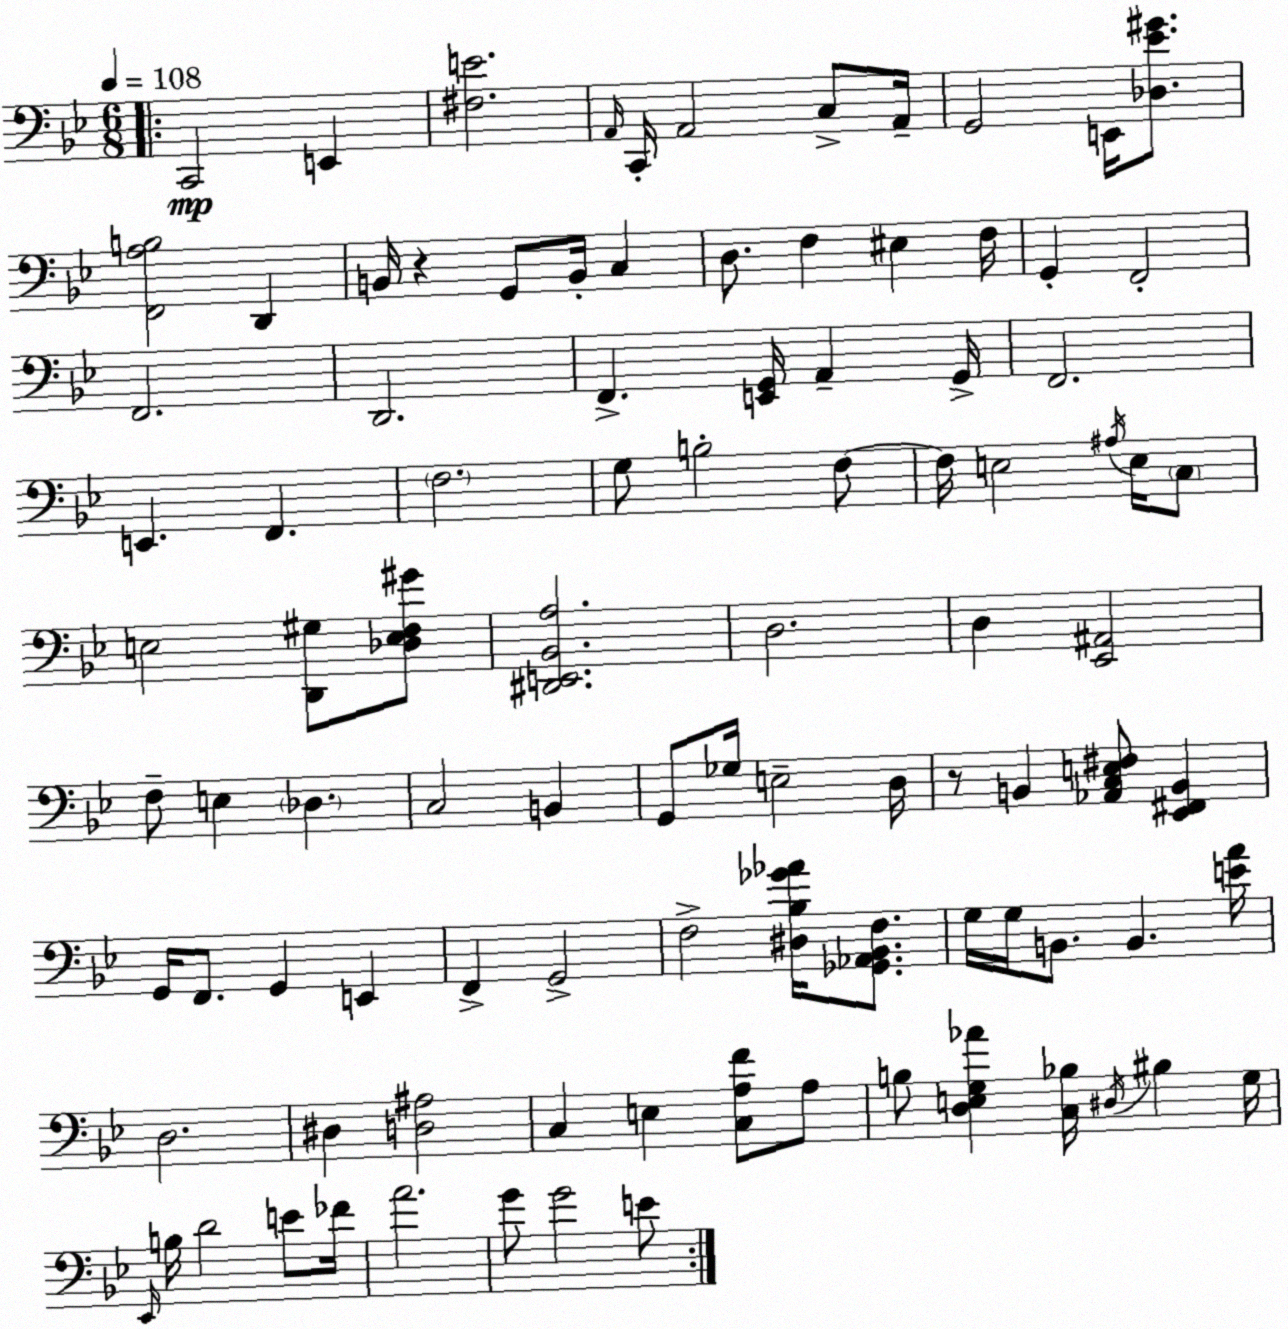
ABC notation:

X:1
T:
M:6/8
L:1/8
Q:1/4=108
K:Gm clef=bass
|: !mp!C,,4 =E,,2 | [^F,=E]6 | {A,,/2} .C,,/2 A,,4 !accent!C, !tenuto!A,,/2 | G,,4 =E,,/2 [_D,_E^G]3/2 |
[F,,A,=B,]4 D,,2 | =B,,/2 z2 G,, .=B,,/2 C,2 | D,3/2 F,2 ^E,2 F,/2 | .G,,2 .F,,4 |
F,,6 | D,,6 | !accent!F,,3 [=E,,G,,]/2 !tenuto!A,,2 !accent!G,,/2 | F,,6 |
=E,,3 F,,3 | F,6 | G, .=B,4 F,- | F,/2 =E,4 {/^A,/2} =E,/2 C, |
=E,4 [D,,^G,] [_D,=E,F,^G] | [^D,,=E,,B,,A,]6 | D,6 | D,2 [E,,^A,,]4 |
!tenuto!F, =E,2 _D,3 | C,4 =B,,2 | G,, _G,/2 !tenuto!=E,4 D,/2 | z =B,,2 [_A,,C,=E,^F,] [_E,,^F,,=B,,]2 |
G,,/2 F,,3/2 G,,2 =E,,2 | !accent!F,,2 !accent!G,,4 | !accent!F,4 [^D,B,_G_A]/2 [_G,,_A,,B,,F,]3/2 | G,/2 G,/2 =B,,3/2 =B,,3 [=EA]/2 |
D,6 | ^D,2 [=D,^A,]4 | C,2 =E,2 [C,A,F] A, | =B, [D,=E,G,_A]2 [C,_B,]/2 {/^D,/2} ^B,2 G,/2 |
{E,,/2} =B,/2 D4 =E _F/2 | A6 | G G4 =E :|